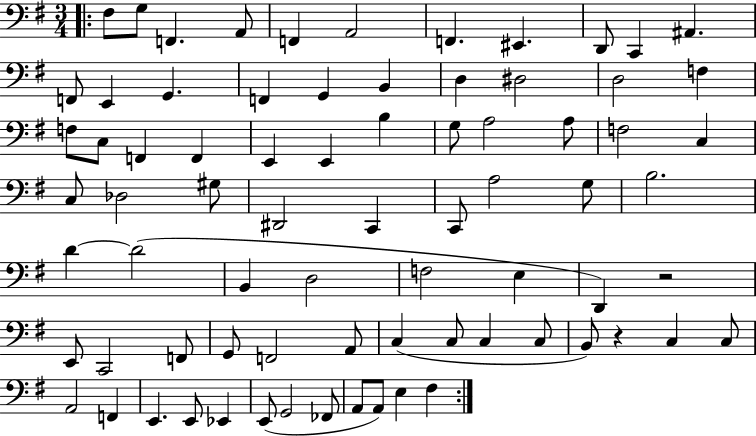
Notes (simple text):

F#3/e G3/e F2/q. A2/e F2/q A2/h F2/q. E#2/q. D2/e C2/q A#2/q. F2/e E2/q G2/q. F2/q G2/q B2/q D3/q D#3/h D3/h F3/q F3/e C3/e F2/q F2/q E2/q E2/q B3/q G3/e A3/h A3/e F3/h C3/q C3/e Db3/h G#3/e D#2/h C2/q C2/e A3/h G3/e B3/h. D4/q D4/h B2/q D3/h F3/h E3/q D2/q R/h E2/e C2/h F2/e G2/e F2/h A2/e C3/q C3/e C3/q C3/e B2/e R/q C3/q C3/e A2/h F2/q E2/q. E2/e Eb2/q E2/e G2/h Fb2/e A2/e A2/e E3/q F#3/q